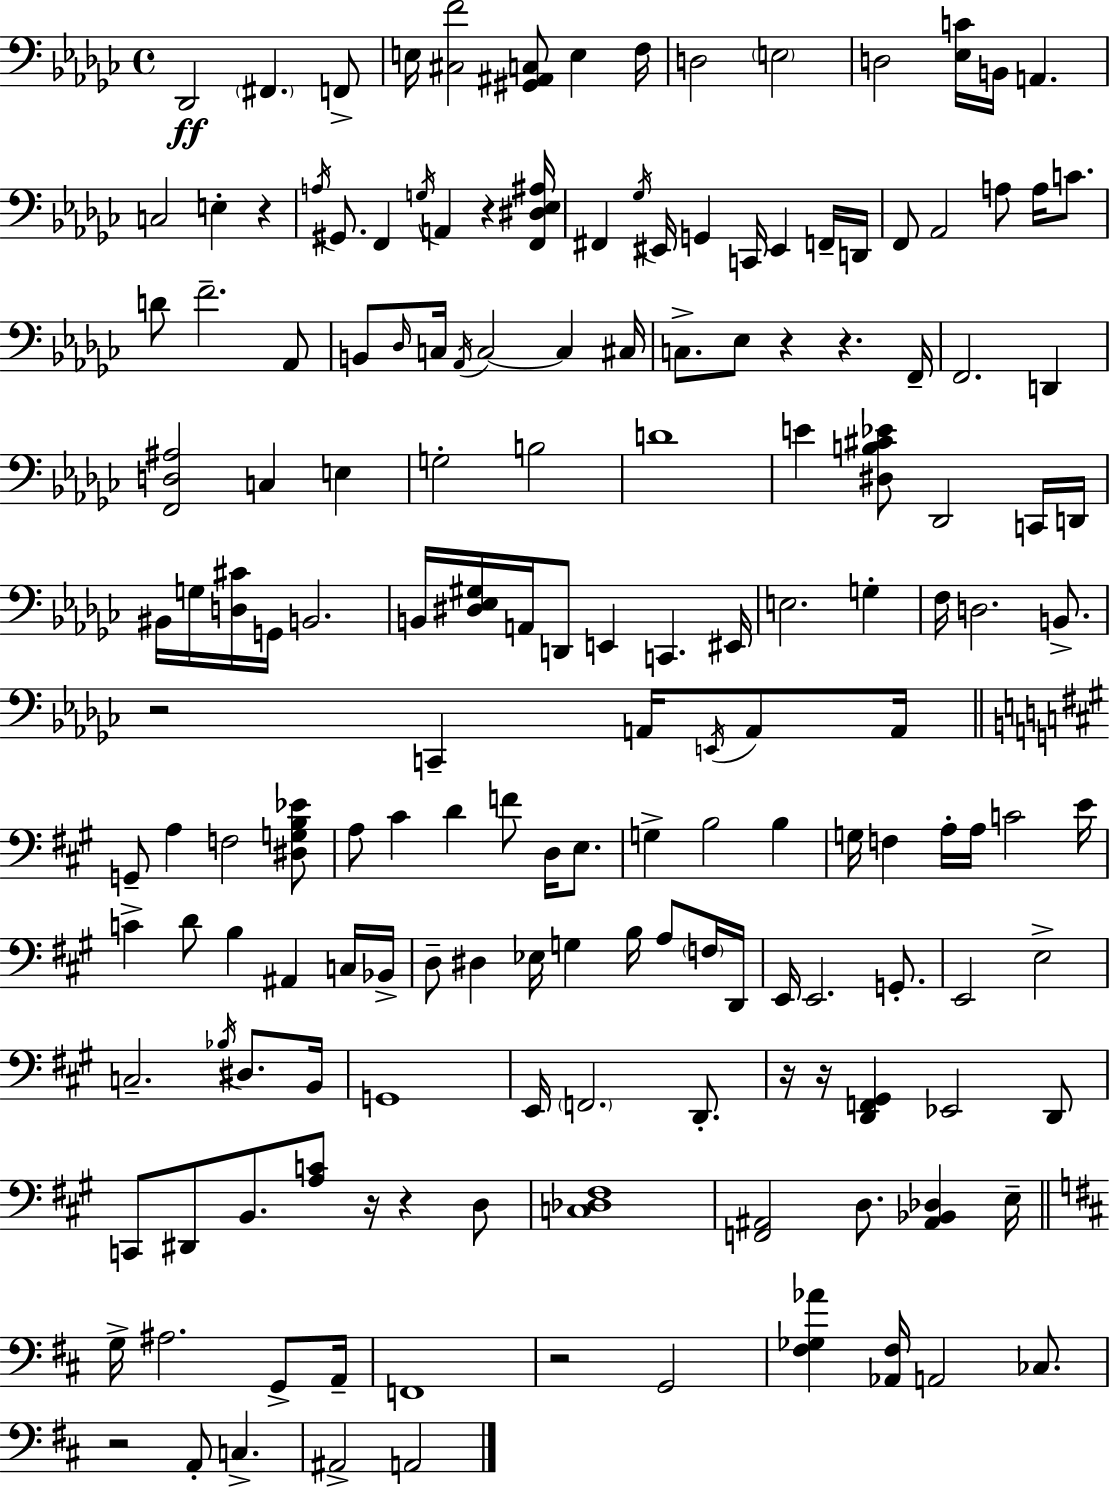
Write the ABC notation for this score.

X:1
T:
M:C
L:1/8
K:Ebm clef=bass
!ff!D,,4 ^F,,3 !accent!=F,, | =E,/2 [^C,F]4 [^G,,^A,,=C,] =E,2 F,/2 | =D,4 =E,4 | =D,4 [E,=C]/2 =B,,/2 =A,,3 |
=C,4 .=E,2 z2 | {/=A,/2} ^G,,3/2 F,,2 {/=G,/2} =A,,2 z2 [F,,^D,E,^A,]/2 | ^F,,2 {/G,/2} ^E,,/2 =G,,2 =C,,/2 ^E,,2 !tenuto!=F,,/2 =D,,/2 | F,, A,,4 =A, =A,/2 =C3/2 |
=D !tenuto!F6 A,, | =B,, {D,/2} =C,/2 {/A,,/2} =C,4- =C,2 ^C,/2 | !accent!=C,3/2 E, z2 z3 !tenuto!F,,/2 | F,,6 =D,,2 |
[F,,=D,^A,]4 =C,2 =E,2 | .=G,4 =B,4 | =D8 | =E2 [^D,=B,^C_E] _D,,4 =C,,/2 =D,,/2 |
^B,,/2 =G,/2 [=D,^C]/2 =G,,/2 =B,,6 | =B,,/2 [^D,E,^G,]/2 =A,,/2 =D,, =E,,2 =C,,3 ^E,,/2 | =E,6 .=G,2 | F,/2 =D,6 !accent!=B,,3/2 |
z4 !tenuto!=C,,2 =A,,/2 {/=E,,/2} =A,, =A,,/2 ||
K:A clef=bass
!tenuto!=G,, A,2 =F,4 [^D,=G,B,_E] | A, C2 D2 =F D,/2 E,3/2 | !accent!=G,2 B,4 B,2 | =G,/2 =F,2 .A,/2 A,/2 =C4 E/2 |
!accent!=C2 D B,2 ^A,,2 =C,/2 !accent!_B,,/2 | !tenuto!D, ^D,2 _E,/2 =G,2 B,/2 A, =F,/2 =D,,/2 | E,,/2 E,,6 .=G,,3/2 | E,,4 !accent!E,4 |
!tenuto!=C,6 {/_B,/2} ^D,3/2 =B,,/2 | =G,,8 | E,,/2 =F,,6 .D,,3/2 | z/2 z/2 [D,,=F,,G,,]2 _E,,4 D,, |
=C,, ^D,, B,,3/2 [A,=C] z/2 z2 =D, | [=C,_D,F,]8 | [=F,,^A,,]4 D,3/2 [^A,,_B,,_D,]2 !tenuto!E,/2 ||
K:D clef=bass
!accent!G,/2 ^A,6 !accent!G,, !tenuto!=A,,/2 | =F,,8 | z4 G,,4 | [F,_G,_A]2 [_A,,F,]/2 =A,,4 _C,3/2 |
z4 .A,, !accent!=C,3 | !accent!^A,,4 =A,,4 |]